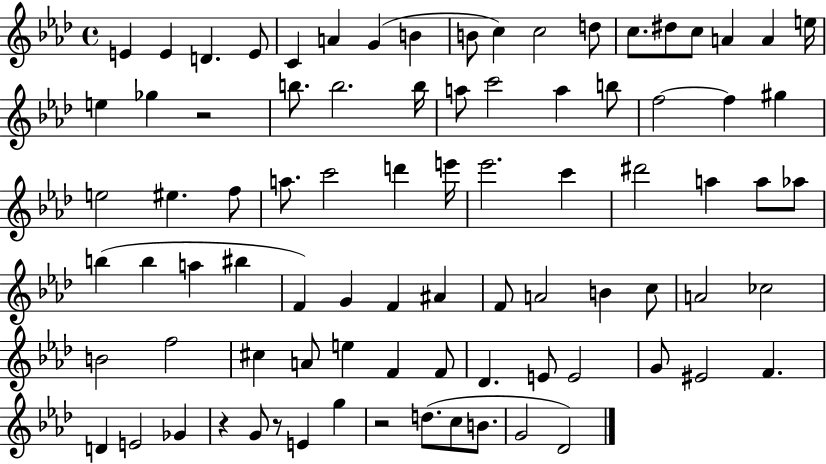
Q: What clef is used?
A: treble